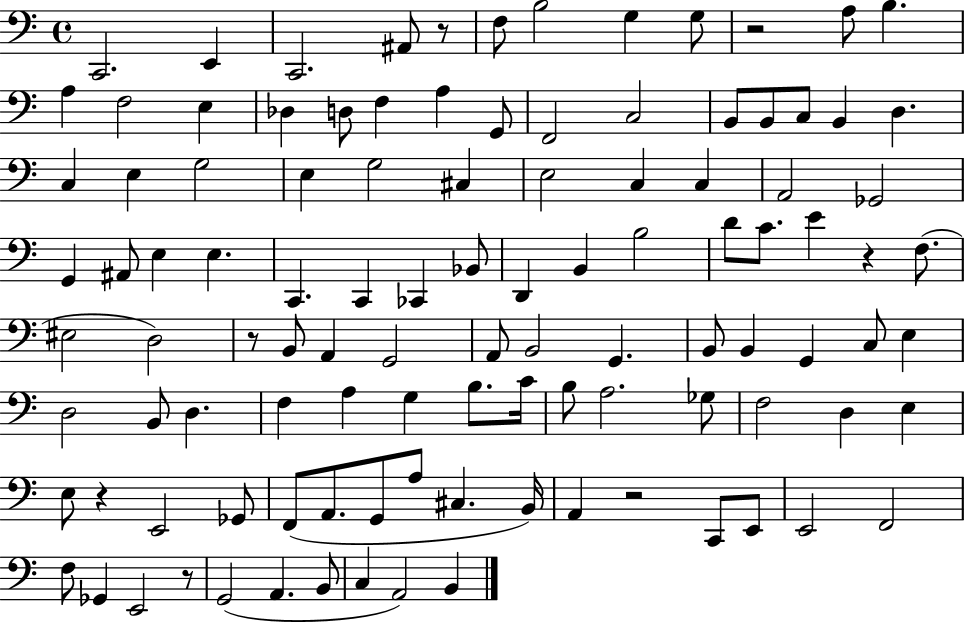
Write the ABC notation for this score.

X:1
T:
M:C
L:1/8
K:C clef=bass
C,,6 E,,2 | C,,6 ^A,, z | F, B,4 G,2 G, | z4 A, B,3 |
A,2 F,4 E,2 | _D,2 =D, F,2 A,2 G,, | F,,4 C,4 | B,, B,, C, B,,2 D,3 |
C,2 E,2 G,4 | E,2 G,4 ^C,2 | E,4 C,2 C,2 | A,,4 _G,,4 |
G,,2 ^A,, E,2 E,3 | C,,3 C,,2 _C,,2 _B,, | D,,2 B,,2 B,4 | D C3/2 E2 z2 (F,3/2 |
^E,4 D,4) | z B,, A,,2 G,,4 | A,, B,,4 G,,3 | B,, B,,2 G,,2 C, E,2 |
D,4 B,, D,3 | F,2 A,2 G,2 B,3/2 C/2 | B, A,6 _G, | F,4 D,2 E,2 |
E, z2 E,,4 _G,, | (F,, A,,3/2 G,, A, ^C,3 B,,/2) | A,,2 z4 C,, E,, | E,,4 F,,4 |
F, _G,,2 E,,4 z | (G,,4 A,,3 B,, | C,2 A,,4) B,,2 |]